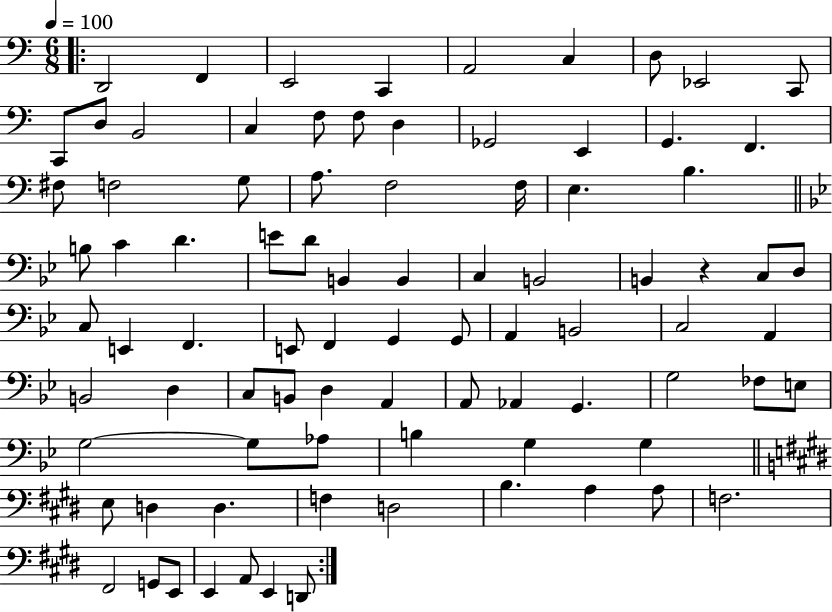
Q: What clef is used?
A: bass